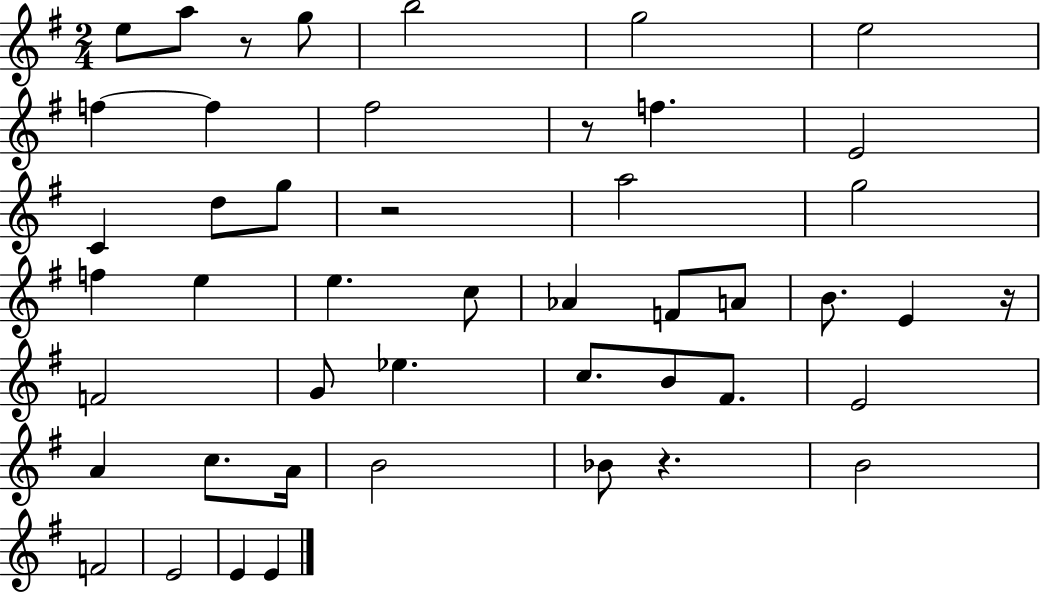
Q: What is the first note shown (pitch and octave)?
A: E5